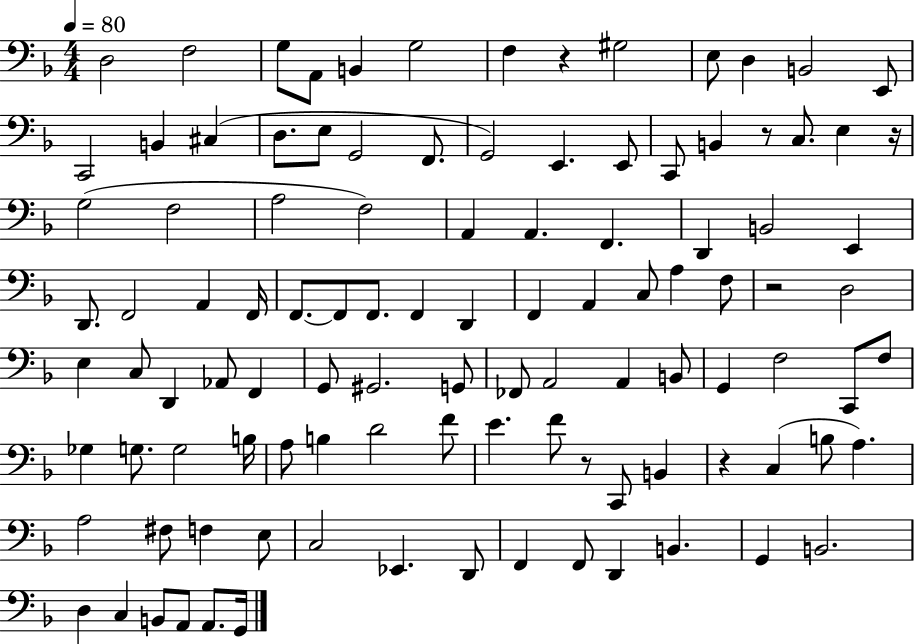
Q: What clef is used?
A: bass